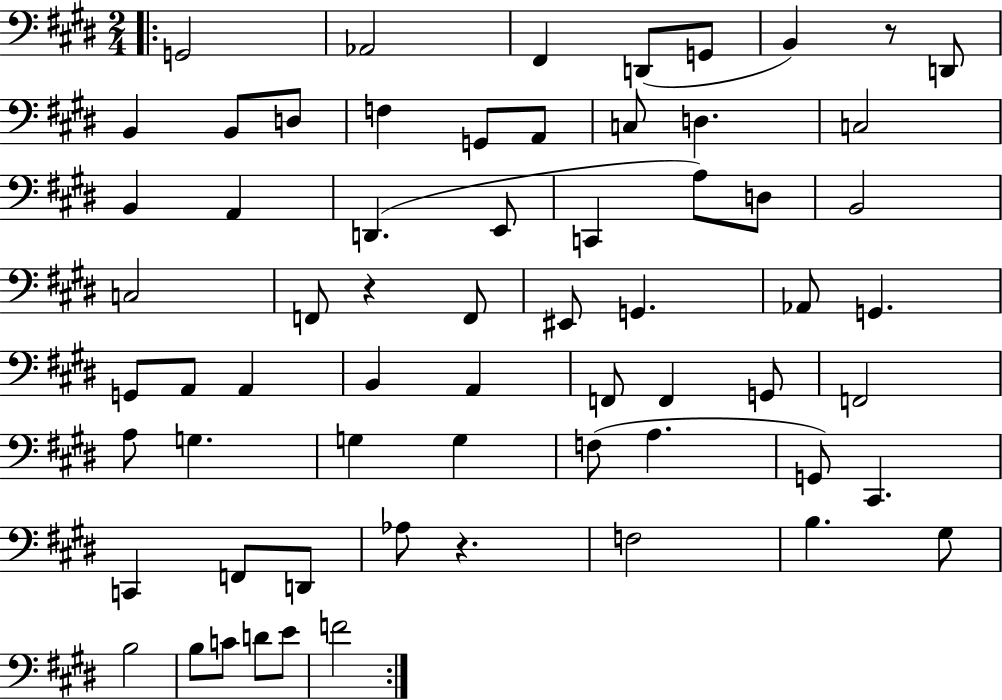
{
  \clef bass
  \numericTimeSignature
  \time 2/4
  \key e \major
  \repeat volta 2 { \bar ".|:" g,2 | aes,2 | fis,4 d,8( g,8 | b,4) r8 d,8 | \break b,4 b,8 d8 | f4 g,8 a,8 | c8 d4. | c2 | \break b,4 a,4 | d,4.( e,8 | c,4 a8) d8 | b,2 | \break c2 | f,8 r4 f,8 | eis,8 g,4. | aes,8 g,4. | \break g,8 a,8 a,4 | b,4 a,4 | f,8 f,4 g,8 | f,2 | \break a8 g4. | g4 g4 | f8( a4. | g,8) cis,4. | \break c,4 f,8 d,8 | aes8 r4. | f2 | b4. gis8 | \break b2 | b8 c'8 d'8 e'8 | f'2 | }
}